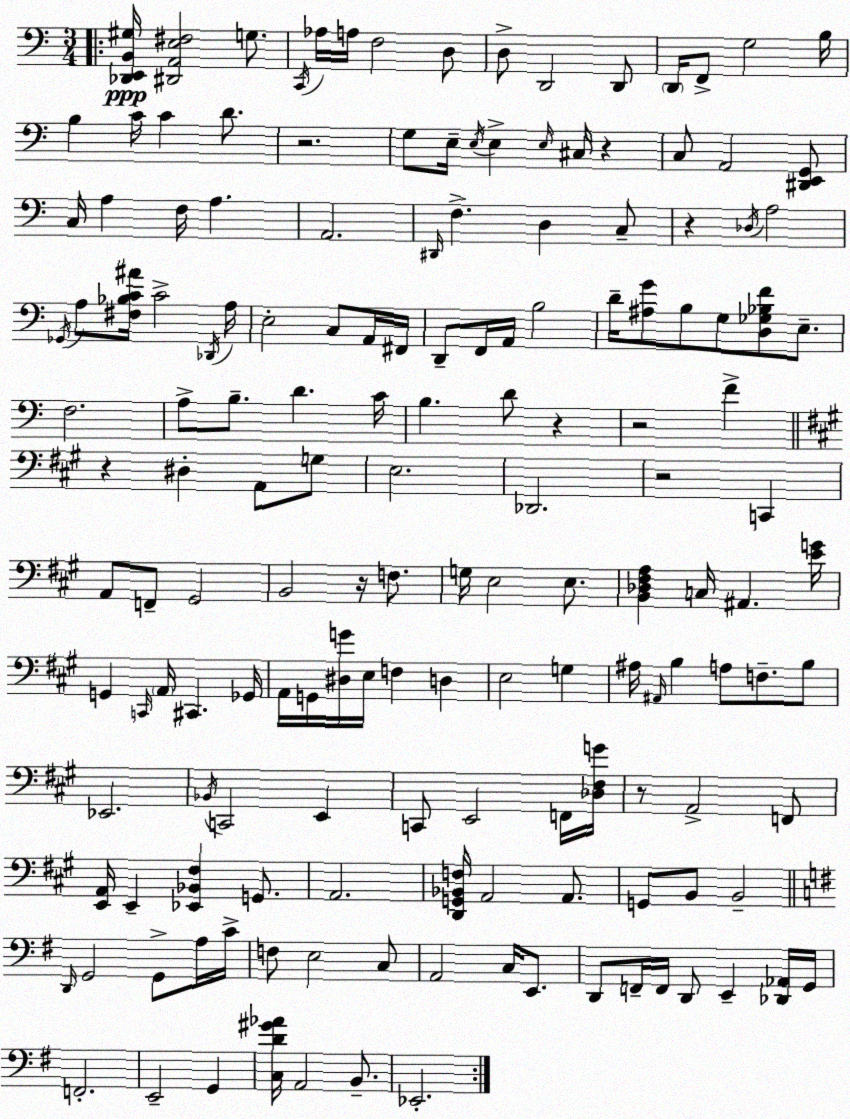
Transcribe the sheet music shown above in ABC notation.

X:1
T:
M:3/4
L:1/8
K:C clef=bass
|: !ppp![_D,,E,,B,,^G,]/2 [^D,,A,,E,^F,]4 =G,3/2 | {/C,,/2} _A,/2 =A,/2 F,4 D, | !accent!D, D,,4 D,, | D,,/2 !accent!F,, G,4 B,/2 |
B,2 C/2 C2 D3/2 | z6 | G, !tenuto!E,/2 {/E,/2} !accent!E,2 {E,/2} ^C,/2 z2 | C, A,,4 [^D,,E,,G,,] |
C,/2 A,2 F,/2 A,3 | A,,6 | {^D,,/2} !accent!F,3 =D,2 !tenuto!C, | z2 {/_D,/2} A,4 |
{/_G,,/2} A, [^F,_B,C^A]/2 !accent!C4 {/_D,,/2} =A,/2 | .E,4 C, A,,/2 ^F,,/2 | !tenuto!D,, F,,/2 A,,/2 B,4 | !tenuto!D/2 [^A,G] B, G, [D,_G,_B,F] !tenuto!E,3/2 |
F,6 | !accent!A, !tenuto!B,3/2 D3 C/2 | B,3 D z2 | z4 !accent!F2 ||
K:A clef=bass
z2 .^D,2 A,, =G, | E,6 | _D,,6 | z4 =C,,2 |
A,, !tenuto!=F,, G,,4 | B,,4 z/2 =F,3/2 | =G,/2 E,4 E,3/2 | [B,,_D,F,A,]2 =C,/2 ^A,,3 [E=G]/2 |
=G,,2 {=C,,/2} A,,/2 ^C,,3 _G,,/2 | A,,/2 =G,,/2 [^D,=G]/2 E,/2 =F,2 =D,2 | E,4 =G,2 | ^A,/2 {^A,,/2} B,2 =A, !tenuto!=F,3/2 B, |
_E,,6 | {/_B,,/2} =C,,4 E,,2 | =C,, E,,4 =F,,/2 [_D,^F,=G]/2 | z !accent!A,,4 =F,, |
[E,,A,,]/2 !tenuto!E,,2 [_E,,_B,,F,]2 =G,,3/2 | A,,6 | [D,,=G,,_B,,=F,]/2 A,,4 A,,3/2 | =G,, B,, !tenuto!B,,4 ||
K:G clef=bass
{D,,/2} G,,4 !accent!G,, A,/2 !accent!C/2 | =F, E,4 C, | A,,4 C,/2 E,,3/2 | D,, !tenuto!=F,,/2 =F,,/2 D,, !tenuto!E,,2 [_D,,_A,,]/2 G,,/2 |
.=F,,6 | !tenuto!E,,4 G,,2 | [C,D^G_A]/2 =A,,4 !tenuto!B,,3/2 | ._E,,6 :|